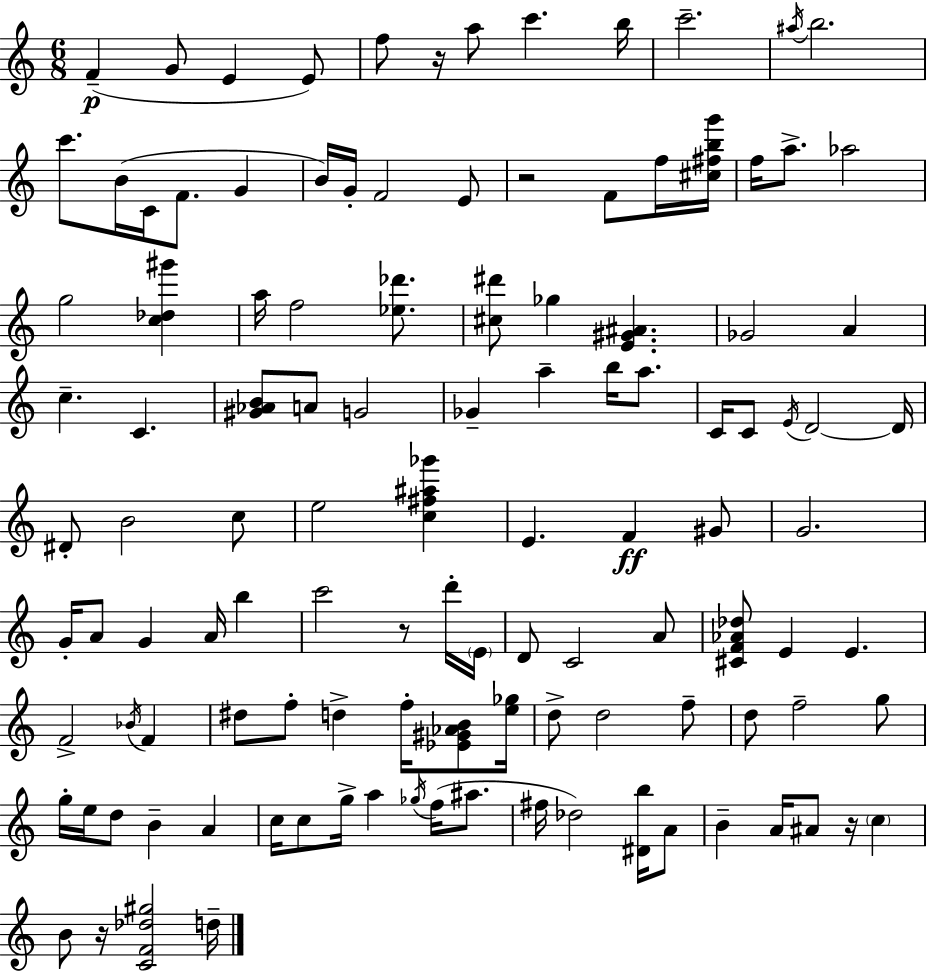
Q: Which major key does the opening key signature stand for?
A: C major